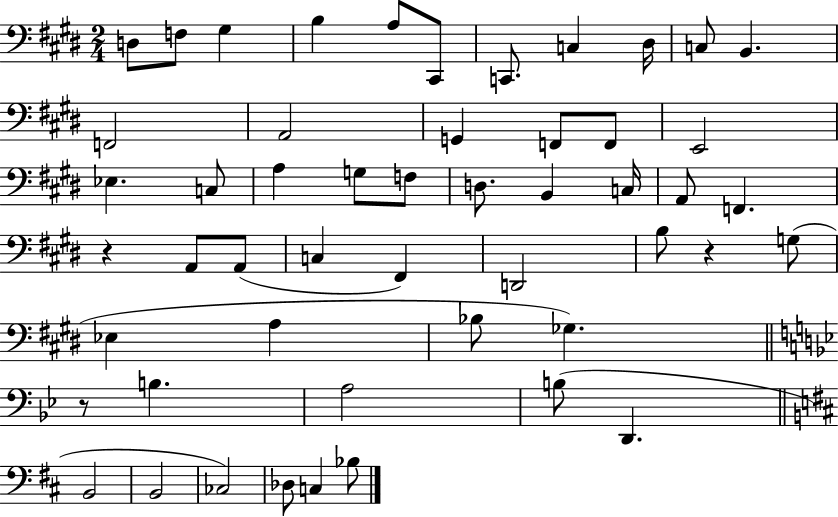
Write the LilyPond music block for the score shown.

{
  \clef bass
  \numericTimeSignature
  \time 2/4
  \key e \major
  d8 f8 gis4 | b4 a8 cis,8 | c,8. c4 dis16 | c8 b,4. | \break f,2 | a,2 | g,4 f,8 f,8 | e,2 | \break ees4. c8 | a4 g8 f8 | d8. b,4 c16 | a,8 f,4. | \break r4 a,8 a,8( | c4 fis,4) | d,2 | b8 r4 g8( | \break ees4 a4 | bes8 ges4.) | \bar "||" \break \key g \minor r8 b4. | a2 | b8( d,4. | \bar "||" \break \key b \minor b,2 | b,2 | ces2) | des8 c4 bes8 | \break \bar "|."
}